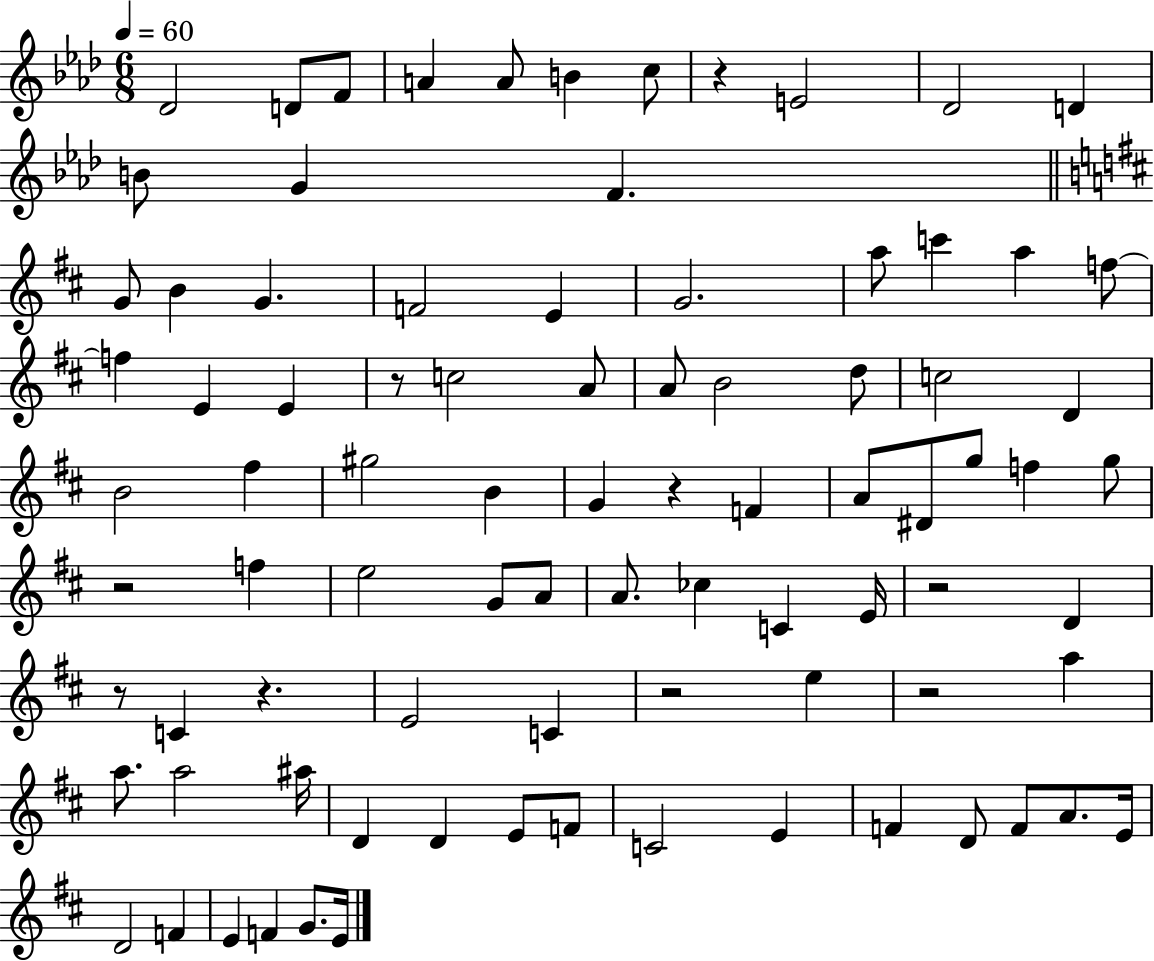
Db4/h D4/e F4/e A4/q A4/e B4/q C5/e R/q E4/h Db4/h D4/q B4/e G4/q F4/q. G4/e B4/q G4/q. F4/h E4/q G4/h. A5/e C6/q A5/q F5/e F5/q E4/q E4/q R/e C5/h A4/e A4/e B4/h D5/e C5/h D4/q B4/h F#5/q G#5/h B4/q G4/q R/q F4/q A4/e D#4/e G5/e F5/q G5/e R/h F5/q E5/h G4/e A4/e A4/e. Cb5/q C4/q E4/s R/h D4/q R/e C4/q R/q. E4/h C4/q R/h E5/q R/h A5/q A5/e. A5/h A#5/s D4/q D4/q E4/e F4/e C4/h E4/q F4/q D4/e F4/e A4/e. E4/s D4/h F4/q E4/q F4/q G4/e. E4/s